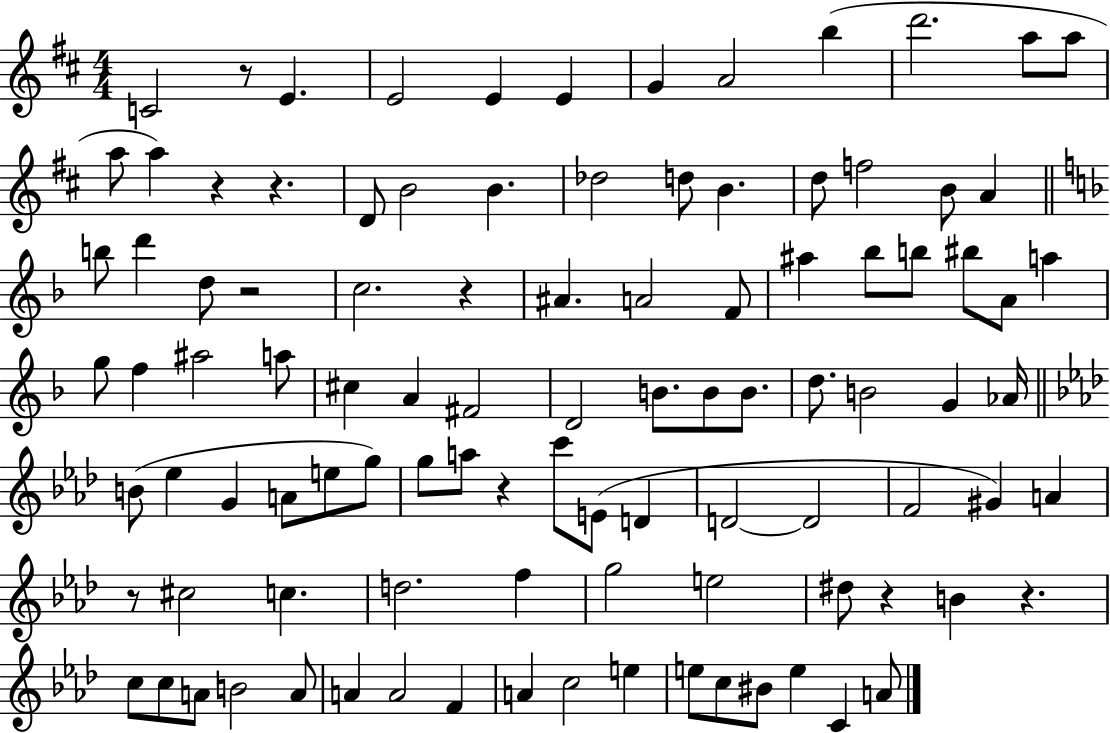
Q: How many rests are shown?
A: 9